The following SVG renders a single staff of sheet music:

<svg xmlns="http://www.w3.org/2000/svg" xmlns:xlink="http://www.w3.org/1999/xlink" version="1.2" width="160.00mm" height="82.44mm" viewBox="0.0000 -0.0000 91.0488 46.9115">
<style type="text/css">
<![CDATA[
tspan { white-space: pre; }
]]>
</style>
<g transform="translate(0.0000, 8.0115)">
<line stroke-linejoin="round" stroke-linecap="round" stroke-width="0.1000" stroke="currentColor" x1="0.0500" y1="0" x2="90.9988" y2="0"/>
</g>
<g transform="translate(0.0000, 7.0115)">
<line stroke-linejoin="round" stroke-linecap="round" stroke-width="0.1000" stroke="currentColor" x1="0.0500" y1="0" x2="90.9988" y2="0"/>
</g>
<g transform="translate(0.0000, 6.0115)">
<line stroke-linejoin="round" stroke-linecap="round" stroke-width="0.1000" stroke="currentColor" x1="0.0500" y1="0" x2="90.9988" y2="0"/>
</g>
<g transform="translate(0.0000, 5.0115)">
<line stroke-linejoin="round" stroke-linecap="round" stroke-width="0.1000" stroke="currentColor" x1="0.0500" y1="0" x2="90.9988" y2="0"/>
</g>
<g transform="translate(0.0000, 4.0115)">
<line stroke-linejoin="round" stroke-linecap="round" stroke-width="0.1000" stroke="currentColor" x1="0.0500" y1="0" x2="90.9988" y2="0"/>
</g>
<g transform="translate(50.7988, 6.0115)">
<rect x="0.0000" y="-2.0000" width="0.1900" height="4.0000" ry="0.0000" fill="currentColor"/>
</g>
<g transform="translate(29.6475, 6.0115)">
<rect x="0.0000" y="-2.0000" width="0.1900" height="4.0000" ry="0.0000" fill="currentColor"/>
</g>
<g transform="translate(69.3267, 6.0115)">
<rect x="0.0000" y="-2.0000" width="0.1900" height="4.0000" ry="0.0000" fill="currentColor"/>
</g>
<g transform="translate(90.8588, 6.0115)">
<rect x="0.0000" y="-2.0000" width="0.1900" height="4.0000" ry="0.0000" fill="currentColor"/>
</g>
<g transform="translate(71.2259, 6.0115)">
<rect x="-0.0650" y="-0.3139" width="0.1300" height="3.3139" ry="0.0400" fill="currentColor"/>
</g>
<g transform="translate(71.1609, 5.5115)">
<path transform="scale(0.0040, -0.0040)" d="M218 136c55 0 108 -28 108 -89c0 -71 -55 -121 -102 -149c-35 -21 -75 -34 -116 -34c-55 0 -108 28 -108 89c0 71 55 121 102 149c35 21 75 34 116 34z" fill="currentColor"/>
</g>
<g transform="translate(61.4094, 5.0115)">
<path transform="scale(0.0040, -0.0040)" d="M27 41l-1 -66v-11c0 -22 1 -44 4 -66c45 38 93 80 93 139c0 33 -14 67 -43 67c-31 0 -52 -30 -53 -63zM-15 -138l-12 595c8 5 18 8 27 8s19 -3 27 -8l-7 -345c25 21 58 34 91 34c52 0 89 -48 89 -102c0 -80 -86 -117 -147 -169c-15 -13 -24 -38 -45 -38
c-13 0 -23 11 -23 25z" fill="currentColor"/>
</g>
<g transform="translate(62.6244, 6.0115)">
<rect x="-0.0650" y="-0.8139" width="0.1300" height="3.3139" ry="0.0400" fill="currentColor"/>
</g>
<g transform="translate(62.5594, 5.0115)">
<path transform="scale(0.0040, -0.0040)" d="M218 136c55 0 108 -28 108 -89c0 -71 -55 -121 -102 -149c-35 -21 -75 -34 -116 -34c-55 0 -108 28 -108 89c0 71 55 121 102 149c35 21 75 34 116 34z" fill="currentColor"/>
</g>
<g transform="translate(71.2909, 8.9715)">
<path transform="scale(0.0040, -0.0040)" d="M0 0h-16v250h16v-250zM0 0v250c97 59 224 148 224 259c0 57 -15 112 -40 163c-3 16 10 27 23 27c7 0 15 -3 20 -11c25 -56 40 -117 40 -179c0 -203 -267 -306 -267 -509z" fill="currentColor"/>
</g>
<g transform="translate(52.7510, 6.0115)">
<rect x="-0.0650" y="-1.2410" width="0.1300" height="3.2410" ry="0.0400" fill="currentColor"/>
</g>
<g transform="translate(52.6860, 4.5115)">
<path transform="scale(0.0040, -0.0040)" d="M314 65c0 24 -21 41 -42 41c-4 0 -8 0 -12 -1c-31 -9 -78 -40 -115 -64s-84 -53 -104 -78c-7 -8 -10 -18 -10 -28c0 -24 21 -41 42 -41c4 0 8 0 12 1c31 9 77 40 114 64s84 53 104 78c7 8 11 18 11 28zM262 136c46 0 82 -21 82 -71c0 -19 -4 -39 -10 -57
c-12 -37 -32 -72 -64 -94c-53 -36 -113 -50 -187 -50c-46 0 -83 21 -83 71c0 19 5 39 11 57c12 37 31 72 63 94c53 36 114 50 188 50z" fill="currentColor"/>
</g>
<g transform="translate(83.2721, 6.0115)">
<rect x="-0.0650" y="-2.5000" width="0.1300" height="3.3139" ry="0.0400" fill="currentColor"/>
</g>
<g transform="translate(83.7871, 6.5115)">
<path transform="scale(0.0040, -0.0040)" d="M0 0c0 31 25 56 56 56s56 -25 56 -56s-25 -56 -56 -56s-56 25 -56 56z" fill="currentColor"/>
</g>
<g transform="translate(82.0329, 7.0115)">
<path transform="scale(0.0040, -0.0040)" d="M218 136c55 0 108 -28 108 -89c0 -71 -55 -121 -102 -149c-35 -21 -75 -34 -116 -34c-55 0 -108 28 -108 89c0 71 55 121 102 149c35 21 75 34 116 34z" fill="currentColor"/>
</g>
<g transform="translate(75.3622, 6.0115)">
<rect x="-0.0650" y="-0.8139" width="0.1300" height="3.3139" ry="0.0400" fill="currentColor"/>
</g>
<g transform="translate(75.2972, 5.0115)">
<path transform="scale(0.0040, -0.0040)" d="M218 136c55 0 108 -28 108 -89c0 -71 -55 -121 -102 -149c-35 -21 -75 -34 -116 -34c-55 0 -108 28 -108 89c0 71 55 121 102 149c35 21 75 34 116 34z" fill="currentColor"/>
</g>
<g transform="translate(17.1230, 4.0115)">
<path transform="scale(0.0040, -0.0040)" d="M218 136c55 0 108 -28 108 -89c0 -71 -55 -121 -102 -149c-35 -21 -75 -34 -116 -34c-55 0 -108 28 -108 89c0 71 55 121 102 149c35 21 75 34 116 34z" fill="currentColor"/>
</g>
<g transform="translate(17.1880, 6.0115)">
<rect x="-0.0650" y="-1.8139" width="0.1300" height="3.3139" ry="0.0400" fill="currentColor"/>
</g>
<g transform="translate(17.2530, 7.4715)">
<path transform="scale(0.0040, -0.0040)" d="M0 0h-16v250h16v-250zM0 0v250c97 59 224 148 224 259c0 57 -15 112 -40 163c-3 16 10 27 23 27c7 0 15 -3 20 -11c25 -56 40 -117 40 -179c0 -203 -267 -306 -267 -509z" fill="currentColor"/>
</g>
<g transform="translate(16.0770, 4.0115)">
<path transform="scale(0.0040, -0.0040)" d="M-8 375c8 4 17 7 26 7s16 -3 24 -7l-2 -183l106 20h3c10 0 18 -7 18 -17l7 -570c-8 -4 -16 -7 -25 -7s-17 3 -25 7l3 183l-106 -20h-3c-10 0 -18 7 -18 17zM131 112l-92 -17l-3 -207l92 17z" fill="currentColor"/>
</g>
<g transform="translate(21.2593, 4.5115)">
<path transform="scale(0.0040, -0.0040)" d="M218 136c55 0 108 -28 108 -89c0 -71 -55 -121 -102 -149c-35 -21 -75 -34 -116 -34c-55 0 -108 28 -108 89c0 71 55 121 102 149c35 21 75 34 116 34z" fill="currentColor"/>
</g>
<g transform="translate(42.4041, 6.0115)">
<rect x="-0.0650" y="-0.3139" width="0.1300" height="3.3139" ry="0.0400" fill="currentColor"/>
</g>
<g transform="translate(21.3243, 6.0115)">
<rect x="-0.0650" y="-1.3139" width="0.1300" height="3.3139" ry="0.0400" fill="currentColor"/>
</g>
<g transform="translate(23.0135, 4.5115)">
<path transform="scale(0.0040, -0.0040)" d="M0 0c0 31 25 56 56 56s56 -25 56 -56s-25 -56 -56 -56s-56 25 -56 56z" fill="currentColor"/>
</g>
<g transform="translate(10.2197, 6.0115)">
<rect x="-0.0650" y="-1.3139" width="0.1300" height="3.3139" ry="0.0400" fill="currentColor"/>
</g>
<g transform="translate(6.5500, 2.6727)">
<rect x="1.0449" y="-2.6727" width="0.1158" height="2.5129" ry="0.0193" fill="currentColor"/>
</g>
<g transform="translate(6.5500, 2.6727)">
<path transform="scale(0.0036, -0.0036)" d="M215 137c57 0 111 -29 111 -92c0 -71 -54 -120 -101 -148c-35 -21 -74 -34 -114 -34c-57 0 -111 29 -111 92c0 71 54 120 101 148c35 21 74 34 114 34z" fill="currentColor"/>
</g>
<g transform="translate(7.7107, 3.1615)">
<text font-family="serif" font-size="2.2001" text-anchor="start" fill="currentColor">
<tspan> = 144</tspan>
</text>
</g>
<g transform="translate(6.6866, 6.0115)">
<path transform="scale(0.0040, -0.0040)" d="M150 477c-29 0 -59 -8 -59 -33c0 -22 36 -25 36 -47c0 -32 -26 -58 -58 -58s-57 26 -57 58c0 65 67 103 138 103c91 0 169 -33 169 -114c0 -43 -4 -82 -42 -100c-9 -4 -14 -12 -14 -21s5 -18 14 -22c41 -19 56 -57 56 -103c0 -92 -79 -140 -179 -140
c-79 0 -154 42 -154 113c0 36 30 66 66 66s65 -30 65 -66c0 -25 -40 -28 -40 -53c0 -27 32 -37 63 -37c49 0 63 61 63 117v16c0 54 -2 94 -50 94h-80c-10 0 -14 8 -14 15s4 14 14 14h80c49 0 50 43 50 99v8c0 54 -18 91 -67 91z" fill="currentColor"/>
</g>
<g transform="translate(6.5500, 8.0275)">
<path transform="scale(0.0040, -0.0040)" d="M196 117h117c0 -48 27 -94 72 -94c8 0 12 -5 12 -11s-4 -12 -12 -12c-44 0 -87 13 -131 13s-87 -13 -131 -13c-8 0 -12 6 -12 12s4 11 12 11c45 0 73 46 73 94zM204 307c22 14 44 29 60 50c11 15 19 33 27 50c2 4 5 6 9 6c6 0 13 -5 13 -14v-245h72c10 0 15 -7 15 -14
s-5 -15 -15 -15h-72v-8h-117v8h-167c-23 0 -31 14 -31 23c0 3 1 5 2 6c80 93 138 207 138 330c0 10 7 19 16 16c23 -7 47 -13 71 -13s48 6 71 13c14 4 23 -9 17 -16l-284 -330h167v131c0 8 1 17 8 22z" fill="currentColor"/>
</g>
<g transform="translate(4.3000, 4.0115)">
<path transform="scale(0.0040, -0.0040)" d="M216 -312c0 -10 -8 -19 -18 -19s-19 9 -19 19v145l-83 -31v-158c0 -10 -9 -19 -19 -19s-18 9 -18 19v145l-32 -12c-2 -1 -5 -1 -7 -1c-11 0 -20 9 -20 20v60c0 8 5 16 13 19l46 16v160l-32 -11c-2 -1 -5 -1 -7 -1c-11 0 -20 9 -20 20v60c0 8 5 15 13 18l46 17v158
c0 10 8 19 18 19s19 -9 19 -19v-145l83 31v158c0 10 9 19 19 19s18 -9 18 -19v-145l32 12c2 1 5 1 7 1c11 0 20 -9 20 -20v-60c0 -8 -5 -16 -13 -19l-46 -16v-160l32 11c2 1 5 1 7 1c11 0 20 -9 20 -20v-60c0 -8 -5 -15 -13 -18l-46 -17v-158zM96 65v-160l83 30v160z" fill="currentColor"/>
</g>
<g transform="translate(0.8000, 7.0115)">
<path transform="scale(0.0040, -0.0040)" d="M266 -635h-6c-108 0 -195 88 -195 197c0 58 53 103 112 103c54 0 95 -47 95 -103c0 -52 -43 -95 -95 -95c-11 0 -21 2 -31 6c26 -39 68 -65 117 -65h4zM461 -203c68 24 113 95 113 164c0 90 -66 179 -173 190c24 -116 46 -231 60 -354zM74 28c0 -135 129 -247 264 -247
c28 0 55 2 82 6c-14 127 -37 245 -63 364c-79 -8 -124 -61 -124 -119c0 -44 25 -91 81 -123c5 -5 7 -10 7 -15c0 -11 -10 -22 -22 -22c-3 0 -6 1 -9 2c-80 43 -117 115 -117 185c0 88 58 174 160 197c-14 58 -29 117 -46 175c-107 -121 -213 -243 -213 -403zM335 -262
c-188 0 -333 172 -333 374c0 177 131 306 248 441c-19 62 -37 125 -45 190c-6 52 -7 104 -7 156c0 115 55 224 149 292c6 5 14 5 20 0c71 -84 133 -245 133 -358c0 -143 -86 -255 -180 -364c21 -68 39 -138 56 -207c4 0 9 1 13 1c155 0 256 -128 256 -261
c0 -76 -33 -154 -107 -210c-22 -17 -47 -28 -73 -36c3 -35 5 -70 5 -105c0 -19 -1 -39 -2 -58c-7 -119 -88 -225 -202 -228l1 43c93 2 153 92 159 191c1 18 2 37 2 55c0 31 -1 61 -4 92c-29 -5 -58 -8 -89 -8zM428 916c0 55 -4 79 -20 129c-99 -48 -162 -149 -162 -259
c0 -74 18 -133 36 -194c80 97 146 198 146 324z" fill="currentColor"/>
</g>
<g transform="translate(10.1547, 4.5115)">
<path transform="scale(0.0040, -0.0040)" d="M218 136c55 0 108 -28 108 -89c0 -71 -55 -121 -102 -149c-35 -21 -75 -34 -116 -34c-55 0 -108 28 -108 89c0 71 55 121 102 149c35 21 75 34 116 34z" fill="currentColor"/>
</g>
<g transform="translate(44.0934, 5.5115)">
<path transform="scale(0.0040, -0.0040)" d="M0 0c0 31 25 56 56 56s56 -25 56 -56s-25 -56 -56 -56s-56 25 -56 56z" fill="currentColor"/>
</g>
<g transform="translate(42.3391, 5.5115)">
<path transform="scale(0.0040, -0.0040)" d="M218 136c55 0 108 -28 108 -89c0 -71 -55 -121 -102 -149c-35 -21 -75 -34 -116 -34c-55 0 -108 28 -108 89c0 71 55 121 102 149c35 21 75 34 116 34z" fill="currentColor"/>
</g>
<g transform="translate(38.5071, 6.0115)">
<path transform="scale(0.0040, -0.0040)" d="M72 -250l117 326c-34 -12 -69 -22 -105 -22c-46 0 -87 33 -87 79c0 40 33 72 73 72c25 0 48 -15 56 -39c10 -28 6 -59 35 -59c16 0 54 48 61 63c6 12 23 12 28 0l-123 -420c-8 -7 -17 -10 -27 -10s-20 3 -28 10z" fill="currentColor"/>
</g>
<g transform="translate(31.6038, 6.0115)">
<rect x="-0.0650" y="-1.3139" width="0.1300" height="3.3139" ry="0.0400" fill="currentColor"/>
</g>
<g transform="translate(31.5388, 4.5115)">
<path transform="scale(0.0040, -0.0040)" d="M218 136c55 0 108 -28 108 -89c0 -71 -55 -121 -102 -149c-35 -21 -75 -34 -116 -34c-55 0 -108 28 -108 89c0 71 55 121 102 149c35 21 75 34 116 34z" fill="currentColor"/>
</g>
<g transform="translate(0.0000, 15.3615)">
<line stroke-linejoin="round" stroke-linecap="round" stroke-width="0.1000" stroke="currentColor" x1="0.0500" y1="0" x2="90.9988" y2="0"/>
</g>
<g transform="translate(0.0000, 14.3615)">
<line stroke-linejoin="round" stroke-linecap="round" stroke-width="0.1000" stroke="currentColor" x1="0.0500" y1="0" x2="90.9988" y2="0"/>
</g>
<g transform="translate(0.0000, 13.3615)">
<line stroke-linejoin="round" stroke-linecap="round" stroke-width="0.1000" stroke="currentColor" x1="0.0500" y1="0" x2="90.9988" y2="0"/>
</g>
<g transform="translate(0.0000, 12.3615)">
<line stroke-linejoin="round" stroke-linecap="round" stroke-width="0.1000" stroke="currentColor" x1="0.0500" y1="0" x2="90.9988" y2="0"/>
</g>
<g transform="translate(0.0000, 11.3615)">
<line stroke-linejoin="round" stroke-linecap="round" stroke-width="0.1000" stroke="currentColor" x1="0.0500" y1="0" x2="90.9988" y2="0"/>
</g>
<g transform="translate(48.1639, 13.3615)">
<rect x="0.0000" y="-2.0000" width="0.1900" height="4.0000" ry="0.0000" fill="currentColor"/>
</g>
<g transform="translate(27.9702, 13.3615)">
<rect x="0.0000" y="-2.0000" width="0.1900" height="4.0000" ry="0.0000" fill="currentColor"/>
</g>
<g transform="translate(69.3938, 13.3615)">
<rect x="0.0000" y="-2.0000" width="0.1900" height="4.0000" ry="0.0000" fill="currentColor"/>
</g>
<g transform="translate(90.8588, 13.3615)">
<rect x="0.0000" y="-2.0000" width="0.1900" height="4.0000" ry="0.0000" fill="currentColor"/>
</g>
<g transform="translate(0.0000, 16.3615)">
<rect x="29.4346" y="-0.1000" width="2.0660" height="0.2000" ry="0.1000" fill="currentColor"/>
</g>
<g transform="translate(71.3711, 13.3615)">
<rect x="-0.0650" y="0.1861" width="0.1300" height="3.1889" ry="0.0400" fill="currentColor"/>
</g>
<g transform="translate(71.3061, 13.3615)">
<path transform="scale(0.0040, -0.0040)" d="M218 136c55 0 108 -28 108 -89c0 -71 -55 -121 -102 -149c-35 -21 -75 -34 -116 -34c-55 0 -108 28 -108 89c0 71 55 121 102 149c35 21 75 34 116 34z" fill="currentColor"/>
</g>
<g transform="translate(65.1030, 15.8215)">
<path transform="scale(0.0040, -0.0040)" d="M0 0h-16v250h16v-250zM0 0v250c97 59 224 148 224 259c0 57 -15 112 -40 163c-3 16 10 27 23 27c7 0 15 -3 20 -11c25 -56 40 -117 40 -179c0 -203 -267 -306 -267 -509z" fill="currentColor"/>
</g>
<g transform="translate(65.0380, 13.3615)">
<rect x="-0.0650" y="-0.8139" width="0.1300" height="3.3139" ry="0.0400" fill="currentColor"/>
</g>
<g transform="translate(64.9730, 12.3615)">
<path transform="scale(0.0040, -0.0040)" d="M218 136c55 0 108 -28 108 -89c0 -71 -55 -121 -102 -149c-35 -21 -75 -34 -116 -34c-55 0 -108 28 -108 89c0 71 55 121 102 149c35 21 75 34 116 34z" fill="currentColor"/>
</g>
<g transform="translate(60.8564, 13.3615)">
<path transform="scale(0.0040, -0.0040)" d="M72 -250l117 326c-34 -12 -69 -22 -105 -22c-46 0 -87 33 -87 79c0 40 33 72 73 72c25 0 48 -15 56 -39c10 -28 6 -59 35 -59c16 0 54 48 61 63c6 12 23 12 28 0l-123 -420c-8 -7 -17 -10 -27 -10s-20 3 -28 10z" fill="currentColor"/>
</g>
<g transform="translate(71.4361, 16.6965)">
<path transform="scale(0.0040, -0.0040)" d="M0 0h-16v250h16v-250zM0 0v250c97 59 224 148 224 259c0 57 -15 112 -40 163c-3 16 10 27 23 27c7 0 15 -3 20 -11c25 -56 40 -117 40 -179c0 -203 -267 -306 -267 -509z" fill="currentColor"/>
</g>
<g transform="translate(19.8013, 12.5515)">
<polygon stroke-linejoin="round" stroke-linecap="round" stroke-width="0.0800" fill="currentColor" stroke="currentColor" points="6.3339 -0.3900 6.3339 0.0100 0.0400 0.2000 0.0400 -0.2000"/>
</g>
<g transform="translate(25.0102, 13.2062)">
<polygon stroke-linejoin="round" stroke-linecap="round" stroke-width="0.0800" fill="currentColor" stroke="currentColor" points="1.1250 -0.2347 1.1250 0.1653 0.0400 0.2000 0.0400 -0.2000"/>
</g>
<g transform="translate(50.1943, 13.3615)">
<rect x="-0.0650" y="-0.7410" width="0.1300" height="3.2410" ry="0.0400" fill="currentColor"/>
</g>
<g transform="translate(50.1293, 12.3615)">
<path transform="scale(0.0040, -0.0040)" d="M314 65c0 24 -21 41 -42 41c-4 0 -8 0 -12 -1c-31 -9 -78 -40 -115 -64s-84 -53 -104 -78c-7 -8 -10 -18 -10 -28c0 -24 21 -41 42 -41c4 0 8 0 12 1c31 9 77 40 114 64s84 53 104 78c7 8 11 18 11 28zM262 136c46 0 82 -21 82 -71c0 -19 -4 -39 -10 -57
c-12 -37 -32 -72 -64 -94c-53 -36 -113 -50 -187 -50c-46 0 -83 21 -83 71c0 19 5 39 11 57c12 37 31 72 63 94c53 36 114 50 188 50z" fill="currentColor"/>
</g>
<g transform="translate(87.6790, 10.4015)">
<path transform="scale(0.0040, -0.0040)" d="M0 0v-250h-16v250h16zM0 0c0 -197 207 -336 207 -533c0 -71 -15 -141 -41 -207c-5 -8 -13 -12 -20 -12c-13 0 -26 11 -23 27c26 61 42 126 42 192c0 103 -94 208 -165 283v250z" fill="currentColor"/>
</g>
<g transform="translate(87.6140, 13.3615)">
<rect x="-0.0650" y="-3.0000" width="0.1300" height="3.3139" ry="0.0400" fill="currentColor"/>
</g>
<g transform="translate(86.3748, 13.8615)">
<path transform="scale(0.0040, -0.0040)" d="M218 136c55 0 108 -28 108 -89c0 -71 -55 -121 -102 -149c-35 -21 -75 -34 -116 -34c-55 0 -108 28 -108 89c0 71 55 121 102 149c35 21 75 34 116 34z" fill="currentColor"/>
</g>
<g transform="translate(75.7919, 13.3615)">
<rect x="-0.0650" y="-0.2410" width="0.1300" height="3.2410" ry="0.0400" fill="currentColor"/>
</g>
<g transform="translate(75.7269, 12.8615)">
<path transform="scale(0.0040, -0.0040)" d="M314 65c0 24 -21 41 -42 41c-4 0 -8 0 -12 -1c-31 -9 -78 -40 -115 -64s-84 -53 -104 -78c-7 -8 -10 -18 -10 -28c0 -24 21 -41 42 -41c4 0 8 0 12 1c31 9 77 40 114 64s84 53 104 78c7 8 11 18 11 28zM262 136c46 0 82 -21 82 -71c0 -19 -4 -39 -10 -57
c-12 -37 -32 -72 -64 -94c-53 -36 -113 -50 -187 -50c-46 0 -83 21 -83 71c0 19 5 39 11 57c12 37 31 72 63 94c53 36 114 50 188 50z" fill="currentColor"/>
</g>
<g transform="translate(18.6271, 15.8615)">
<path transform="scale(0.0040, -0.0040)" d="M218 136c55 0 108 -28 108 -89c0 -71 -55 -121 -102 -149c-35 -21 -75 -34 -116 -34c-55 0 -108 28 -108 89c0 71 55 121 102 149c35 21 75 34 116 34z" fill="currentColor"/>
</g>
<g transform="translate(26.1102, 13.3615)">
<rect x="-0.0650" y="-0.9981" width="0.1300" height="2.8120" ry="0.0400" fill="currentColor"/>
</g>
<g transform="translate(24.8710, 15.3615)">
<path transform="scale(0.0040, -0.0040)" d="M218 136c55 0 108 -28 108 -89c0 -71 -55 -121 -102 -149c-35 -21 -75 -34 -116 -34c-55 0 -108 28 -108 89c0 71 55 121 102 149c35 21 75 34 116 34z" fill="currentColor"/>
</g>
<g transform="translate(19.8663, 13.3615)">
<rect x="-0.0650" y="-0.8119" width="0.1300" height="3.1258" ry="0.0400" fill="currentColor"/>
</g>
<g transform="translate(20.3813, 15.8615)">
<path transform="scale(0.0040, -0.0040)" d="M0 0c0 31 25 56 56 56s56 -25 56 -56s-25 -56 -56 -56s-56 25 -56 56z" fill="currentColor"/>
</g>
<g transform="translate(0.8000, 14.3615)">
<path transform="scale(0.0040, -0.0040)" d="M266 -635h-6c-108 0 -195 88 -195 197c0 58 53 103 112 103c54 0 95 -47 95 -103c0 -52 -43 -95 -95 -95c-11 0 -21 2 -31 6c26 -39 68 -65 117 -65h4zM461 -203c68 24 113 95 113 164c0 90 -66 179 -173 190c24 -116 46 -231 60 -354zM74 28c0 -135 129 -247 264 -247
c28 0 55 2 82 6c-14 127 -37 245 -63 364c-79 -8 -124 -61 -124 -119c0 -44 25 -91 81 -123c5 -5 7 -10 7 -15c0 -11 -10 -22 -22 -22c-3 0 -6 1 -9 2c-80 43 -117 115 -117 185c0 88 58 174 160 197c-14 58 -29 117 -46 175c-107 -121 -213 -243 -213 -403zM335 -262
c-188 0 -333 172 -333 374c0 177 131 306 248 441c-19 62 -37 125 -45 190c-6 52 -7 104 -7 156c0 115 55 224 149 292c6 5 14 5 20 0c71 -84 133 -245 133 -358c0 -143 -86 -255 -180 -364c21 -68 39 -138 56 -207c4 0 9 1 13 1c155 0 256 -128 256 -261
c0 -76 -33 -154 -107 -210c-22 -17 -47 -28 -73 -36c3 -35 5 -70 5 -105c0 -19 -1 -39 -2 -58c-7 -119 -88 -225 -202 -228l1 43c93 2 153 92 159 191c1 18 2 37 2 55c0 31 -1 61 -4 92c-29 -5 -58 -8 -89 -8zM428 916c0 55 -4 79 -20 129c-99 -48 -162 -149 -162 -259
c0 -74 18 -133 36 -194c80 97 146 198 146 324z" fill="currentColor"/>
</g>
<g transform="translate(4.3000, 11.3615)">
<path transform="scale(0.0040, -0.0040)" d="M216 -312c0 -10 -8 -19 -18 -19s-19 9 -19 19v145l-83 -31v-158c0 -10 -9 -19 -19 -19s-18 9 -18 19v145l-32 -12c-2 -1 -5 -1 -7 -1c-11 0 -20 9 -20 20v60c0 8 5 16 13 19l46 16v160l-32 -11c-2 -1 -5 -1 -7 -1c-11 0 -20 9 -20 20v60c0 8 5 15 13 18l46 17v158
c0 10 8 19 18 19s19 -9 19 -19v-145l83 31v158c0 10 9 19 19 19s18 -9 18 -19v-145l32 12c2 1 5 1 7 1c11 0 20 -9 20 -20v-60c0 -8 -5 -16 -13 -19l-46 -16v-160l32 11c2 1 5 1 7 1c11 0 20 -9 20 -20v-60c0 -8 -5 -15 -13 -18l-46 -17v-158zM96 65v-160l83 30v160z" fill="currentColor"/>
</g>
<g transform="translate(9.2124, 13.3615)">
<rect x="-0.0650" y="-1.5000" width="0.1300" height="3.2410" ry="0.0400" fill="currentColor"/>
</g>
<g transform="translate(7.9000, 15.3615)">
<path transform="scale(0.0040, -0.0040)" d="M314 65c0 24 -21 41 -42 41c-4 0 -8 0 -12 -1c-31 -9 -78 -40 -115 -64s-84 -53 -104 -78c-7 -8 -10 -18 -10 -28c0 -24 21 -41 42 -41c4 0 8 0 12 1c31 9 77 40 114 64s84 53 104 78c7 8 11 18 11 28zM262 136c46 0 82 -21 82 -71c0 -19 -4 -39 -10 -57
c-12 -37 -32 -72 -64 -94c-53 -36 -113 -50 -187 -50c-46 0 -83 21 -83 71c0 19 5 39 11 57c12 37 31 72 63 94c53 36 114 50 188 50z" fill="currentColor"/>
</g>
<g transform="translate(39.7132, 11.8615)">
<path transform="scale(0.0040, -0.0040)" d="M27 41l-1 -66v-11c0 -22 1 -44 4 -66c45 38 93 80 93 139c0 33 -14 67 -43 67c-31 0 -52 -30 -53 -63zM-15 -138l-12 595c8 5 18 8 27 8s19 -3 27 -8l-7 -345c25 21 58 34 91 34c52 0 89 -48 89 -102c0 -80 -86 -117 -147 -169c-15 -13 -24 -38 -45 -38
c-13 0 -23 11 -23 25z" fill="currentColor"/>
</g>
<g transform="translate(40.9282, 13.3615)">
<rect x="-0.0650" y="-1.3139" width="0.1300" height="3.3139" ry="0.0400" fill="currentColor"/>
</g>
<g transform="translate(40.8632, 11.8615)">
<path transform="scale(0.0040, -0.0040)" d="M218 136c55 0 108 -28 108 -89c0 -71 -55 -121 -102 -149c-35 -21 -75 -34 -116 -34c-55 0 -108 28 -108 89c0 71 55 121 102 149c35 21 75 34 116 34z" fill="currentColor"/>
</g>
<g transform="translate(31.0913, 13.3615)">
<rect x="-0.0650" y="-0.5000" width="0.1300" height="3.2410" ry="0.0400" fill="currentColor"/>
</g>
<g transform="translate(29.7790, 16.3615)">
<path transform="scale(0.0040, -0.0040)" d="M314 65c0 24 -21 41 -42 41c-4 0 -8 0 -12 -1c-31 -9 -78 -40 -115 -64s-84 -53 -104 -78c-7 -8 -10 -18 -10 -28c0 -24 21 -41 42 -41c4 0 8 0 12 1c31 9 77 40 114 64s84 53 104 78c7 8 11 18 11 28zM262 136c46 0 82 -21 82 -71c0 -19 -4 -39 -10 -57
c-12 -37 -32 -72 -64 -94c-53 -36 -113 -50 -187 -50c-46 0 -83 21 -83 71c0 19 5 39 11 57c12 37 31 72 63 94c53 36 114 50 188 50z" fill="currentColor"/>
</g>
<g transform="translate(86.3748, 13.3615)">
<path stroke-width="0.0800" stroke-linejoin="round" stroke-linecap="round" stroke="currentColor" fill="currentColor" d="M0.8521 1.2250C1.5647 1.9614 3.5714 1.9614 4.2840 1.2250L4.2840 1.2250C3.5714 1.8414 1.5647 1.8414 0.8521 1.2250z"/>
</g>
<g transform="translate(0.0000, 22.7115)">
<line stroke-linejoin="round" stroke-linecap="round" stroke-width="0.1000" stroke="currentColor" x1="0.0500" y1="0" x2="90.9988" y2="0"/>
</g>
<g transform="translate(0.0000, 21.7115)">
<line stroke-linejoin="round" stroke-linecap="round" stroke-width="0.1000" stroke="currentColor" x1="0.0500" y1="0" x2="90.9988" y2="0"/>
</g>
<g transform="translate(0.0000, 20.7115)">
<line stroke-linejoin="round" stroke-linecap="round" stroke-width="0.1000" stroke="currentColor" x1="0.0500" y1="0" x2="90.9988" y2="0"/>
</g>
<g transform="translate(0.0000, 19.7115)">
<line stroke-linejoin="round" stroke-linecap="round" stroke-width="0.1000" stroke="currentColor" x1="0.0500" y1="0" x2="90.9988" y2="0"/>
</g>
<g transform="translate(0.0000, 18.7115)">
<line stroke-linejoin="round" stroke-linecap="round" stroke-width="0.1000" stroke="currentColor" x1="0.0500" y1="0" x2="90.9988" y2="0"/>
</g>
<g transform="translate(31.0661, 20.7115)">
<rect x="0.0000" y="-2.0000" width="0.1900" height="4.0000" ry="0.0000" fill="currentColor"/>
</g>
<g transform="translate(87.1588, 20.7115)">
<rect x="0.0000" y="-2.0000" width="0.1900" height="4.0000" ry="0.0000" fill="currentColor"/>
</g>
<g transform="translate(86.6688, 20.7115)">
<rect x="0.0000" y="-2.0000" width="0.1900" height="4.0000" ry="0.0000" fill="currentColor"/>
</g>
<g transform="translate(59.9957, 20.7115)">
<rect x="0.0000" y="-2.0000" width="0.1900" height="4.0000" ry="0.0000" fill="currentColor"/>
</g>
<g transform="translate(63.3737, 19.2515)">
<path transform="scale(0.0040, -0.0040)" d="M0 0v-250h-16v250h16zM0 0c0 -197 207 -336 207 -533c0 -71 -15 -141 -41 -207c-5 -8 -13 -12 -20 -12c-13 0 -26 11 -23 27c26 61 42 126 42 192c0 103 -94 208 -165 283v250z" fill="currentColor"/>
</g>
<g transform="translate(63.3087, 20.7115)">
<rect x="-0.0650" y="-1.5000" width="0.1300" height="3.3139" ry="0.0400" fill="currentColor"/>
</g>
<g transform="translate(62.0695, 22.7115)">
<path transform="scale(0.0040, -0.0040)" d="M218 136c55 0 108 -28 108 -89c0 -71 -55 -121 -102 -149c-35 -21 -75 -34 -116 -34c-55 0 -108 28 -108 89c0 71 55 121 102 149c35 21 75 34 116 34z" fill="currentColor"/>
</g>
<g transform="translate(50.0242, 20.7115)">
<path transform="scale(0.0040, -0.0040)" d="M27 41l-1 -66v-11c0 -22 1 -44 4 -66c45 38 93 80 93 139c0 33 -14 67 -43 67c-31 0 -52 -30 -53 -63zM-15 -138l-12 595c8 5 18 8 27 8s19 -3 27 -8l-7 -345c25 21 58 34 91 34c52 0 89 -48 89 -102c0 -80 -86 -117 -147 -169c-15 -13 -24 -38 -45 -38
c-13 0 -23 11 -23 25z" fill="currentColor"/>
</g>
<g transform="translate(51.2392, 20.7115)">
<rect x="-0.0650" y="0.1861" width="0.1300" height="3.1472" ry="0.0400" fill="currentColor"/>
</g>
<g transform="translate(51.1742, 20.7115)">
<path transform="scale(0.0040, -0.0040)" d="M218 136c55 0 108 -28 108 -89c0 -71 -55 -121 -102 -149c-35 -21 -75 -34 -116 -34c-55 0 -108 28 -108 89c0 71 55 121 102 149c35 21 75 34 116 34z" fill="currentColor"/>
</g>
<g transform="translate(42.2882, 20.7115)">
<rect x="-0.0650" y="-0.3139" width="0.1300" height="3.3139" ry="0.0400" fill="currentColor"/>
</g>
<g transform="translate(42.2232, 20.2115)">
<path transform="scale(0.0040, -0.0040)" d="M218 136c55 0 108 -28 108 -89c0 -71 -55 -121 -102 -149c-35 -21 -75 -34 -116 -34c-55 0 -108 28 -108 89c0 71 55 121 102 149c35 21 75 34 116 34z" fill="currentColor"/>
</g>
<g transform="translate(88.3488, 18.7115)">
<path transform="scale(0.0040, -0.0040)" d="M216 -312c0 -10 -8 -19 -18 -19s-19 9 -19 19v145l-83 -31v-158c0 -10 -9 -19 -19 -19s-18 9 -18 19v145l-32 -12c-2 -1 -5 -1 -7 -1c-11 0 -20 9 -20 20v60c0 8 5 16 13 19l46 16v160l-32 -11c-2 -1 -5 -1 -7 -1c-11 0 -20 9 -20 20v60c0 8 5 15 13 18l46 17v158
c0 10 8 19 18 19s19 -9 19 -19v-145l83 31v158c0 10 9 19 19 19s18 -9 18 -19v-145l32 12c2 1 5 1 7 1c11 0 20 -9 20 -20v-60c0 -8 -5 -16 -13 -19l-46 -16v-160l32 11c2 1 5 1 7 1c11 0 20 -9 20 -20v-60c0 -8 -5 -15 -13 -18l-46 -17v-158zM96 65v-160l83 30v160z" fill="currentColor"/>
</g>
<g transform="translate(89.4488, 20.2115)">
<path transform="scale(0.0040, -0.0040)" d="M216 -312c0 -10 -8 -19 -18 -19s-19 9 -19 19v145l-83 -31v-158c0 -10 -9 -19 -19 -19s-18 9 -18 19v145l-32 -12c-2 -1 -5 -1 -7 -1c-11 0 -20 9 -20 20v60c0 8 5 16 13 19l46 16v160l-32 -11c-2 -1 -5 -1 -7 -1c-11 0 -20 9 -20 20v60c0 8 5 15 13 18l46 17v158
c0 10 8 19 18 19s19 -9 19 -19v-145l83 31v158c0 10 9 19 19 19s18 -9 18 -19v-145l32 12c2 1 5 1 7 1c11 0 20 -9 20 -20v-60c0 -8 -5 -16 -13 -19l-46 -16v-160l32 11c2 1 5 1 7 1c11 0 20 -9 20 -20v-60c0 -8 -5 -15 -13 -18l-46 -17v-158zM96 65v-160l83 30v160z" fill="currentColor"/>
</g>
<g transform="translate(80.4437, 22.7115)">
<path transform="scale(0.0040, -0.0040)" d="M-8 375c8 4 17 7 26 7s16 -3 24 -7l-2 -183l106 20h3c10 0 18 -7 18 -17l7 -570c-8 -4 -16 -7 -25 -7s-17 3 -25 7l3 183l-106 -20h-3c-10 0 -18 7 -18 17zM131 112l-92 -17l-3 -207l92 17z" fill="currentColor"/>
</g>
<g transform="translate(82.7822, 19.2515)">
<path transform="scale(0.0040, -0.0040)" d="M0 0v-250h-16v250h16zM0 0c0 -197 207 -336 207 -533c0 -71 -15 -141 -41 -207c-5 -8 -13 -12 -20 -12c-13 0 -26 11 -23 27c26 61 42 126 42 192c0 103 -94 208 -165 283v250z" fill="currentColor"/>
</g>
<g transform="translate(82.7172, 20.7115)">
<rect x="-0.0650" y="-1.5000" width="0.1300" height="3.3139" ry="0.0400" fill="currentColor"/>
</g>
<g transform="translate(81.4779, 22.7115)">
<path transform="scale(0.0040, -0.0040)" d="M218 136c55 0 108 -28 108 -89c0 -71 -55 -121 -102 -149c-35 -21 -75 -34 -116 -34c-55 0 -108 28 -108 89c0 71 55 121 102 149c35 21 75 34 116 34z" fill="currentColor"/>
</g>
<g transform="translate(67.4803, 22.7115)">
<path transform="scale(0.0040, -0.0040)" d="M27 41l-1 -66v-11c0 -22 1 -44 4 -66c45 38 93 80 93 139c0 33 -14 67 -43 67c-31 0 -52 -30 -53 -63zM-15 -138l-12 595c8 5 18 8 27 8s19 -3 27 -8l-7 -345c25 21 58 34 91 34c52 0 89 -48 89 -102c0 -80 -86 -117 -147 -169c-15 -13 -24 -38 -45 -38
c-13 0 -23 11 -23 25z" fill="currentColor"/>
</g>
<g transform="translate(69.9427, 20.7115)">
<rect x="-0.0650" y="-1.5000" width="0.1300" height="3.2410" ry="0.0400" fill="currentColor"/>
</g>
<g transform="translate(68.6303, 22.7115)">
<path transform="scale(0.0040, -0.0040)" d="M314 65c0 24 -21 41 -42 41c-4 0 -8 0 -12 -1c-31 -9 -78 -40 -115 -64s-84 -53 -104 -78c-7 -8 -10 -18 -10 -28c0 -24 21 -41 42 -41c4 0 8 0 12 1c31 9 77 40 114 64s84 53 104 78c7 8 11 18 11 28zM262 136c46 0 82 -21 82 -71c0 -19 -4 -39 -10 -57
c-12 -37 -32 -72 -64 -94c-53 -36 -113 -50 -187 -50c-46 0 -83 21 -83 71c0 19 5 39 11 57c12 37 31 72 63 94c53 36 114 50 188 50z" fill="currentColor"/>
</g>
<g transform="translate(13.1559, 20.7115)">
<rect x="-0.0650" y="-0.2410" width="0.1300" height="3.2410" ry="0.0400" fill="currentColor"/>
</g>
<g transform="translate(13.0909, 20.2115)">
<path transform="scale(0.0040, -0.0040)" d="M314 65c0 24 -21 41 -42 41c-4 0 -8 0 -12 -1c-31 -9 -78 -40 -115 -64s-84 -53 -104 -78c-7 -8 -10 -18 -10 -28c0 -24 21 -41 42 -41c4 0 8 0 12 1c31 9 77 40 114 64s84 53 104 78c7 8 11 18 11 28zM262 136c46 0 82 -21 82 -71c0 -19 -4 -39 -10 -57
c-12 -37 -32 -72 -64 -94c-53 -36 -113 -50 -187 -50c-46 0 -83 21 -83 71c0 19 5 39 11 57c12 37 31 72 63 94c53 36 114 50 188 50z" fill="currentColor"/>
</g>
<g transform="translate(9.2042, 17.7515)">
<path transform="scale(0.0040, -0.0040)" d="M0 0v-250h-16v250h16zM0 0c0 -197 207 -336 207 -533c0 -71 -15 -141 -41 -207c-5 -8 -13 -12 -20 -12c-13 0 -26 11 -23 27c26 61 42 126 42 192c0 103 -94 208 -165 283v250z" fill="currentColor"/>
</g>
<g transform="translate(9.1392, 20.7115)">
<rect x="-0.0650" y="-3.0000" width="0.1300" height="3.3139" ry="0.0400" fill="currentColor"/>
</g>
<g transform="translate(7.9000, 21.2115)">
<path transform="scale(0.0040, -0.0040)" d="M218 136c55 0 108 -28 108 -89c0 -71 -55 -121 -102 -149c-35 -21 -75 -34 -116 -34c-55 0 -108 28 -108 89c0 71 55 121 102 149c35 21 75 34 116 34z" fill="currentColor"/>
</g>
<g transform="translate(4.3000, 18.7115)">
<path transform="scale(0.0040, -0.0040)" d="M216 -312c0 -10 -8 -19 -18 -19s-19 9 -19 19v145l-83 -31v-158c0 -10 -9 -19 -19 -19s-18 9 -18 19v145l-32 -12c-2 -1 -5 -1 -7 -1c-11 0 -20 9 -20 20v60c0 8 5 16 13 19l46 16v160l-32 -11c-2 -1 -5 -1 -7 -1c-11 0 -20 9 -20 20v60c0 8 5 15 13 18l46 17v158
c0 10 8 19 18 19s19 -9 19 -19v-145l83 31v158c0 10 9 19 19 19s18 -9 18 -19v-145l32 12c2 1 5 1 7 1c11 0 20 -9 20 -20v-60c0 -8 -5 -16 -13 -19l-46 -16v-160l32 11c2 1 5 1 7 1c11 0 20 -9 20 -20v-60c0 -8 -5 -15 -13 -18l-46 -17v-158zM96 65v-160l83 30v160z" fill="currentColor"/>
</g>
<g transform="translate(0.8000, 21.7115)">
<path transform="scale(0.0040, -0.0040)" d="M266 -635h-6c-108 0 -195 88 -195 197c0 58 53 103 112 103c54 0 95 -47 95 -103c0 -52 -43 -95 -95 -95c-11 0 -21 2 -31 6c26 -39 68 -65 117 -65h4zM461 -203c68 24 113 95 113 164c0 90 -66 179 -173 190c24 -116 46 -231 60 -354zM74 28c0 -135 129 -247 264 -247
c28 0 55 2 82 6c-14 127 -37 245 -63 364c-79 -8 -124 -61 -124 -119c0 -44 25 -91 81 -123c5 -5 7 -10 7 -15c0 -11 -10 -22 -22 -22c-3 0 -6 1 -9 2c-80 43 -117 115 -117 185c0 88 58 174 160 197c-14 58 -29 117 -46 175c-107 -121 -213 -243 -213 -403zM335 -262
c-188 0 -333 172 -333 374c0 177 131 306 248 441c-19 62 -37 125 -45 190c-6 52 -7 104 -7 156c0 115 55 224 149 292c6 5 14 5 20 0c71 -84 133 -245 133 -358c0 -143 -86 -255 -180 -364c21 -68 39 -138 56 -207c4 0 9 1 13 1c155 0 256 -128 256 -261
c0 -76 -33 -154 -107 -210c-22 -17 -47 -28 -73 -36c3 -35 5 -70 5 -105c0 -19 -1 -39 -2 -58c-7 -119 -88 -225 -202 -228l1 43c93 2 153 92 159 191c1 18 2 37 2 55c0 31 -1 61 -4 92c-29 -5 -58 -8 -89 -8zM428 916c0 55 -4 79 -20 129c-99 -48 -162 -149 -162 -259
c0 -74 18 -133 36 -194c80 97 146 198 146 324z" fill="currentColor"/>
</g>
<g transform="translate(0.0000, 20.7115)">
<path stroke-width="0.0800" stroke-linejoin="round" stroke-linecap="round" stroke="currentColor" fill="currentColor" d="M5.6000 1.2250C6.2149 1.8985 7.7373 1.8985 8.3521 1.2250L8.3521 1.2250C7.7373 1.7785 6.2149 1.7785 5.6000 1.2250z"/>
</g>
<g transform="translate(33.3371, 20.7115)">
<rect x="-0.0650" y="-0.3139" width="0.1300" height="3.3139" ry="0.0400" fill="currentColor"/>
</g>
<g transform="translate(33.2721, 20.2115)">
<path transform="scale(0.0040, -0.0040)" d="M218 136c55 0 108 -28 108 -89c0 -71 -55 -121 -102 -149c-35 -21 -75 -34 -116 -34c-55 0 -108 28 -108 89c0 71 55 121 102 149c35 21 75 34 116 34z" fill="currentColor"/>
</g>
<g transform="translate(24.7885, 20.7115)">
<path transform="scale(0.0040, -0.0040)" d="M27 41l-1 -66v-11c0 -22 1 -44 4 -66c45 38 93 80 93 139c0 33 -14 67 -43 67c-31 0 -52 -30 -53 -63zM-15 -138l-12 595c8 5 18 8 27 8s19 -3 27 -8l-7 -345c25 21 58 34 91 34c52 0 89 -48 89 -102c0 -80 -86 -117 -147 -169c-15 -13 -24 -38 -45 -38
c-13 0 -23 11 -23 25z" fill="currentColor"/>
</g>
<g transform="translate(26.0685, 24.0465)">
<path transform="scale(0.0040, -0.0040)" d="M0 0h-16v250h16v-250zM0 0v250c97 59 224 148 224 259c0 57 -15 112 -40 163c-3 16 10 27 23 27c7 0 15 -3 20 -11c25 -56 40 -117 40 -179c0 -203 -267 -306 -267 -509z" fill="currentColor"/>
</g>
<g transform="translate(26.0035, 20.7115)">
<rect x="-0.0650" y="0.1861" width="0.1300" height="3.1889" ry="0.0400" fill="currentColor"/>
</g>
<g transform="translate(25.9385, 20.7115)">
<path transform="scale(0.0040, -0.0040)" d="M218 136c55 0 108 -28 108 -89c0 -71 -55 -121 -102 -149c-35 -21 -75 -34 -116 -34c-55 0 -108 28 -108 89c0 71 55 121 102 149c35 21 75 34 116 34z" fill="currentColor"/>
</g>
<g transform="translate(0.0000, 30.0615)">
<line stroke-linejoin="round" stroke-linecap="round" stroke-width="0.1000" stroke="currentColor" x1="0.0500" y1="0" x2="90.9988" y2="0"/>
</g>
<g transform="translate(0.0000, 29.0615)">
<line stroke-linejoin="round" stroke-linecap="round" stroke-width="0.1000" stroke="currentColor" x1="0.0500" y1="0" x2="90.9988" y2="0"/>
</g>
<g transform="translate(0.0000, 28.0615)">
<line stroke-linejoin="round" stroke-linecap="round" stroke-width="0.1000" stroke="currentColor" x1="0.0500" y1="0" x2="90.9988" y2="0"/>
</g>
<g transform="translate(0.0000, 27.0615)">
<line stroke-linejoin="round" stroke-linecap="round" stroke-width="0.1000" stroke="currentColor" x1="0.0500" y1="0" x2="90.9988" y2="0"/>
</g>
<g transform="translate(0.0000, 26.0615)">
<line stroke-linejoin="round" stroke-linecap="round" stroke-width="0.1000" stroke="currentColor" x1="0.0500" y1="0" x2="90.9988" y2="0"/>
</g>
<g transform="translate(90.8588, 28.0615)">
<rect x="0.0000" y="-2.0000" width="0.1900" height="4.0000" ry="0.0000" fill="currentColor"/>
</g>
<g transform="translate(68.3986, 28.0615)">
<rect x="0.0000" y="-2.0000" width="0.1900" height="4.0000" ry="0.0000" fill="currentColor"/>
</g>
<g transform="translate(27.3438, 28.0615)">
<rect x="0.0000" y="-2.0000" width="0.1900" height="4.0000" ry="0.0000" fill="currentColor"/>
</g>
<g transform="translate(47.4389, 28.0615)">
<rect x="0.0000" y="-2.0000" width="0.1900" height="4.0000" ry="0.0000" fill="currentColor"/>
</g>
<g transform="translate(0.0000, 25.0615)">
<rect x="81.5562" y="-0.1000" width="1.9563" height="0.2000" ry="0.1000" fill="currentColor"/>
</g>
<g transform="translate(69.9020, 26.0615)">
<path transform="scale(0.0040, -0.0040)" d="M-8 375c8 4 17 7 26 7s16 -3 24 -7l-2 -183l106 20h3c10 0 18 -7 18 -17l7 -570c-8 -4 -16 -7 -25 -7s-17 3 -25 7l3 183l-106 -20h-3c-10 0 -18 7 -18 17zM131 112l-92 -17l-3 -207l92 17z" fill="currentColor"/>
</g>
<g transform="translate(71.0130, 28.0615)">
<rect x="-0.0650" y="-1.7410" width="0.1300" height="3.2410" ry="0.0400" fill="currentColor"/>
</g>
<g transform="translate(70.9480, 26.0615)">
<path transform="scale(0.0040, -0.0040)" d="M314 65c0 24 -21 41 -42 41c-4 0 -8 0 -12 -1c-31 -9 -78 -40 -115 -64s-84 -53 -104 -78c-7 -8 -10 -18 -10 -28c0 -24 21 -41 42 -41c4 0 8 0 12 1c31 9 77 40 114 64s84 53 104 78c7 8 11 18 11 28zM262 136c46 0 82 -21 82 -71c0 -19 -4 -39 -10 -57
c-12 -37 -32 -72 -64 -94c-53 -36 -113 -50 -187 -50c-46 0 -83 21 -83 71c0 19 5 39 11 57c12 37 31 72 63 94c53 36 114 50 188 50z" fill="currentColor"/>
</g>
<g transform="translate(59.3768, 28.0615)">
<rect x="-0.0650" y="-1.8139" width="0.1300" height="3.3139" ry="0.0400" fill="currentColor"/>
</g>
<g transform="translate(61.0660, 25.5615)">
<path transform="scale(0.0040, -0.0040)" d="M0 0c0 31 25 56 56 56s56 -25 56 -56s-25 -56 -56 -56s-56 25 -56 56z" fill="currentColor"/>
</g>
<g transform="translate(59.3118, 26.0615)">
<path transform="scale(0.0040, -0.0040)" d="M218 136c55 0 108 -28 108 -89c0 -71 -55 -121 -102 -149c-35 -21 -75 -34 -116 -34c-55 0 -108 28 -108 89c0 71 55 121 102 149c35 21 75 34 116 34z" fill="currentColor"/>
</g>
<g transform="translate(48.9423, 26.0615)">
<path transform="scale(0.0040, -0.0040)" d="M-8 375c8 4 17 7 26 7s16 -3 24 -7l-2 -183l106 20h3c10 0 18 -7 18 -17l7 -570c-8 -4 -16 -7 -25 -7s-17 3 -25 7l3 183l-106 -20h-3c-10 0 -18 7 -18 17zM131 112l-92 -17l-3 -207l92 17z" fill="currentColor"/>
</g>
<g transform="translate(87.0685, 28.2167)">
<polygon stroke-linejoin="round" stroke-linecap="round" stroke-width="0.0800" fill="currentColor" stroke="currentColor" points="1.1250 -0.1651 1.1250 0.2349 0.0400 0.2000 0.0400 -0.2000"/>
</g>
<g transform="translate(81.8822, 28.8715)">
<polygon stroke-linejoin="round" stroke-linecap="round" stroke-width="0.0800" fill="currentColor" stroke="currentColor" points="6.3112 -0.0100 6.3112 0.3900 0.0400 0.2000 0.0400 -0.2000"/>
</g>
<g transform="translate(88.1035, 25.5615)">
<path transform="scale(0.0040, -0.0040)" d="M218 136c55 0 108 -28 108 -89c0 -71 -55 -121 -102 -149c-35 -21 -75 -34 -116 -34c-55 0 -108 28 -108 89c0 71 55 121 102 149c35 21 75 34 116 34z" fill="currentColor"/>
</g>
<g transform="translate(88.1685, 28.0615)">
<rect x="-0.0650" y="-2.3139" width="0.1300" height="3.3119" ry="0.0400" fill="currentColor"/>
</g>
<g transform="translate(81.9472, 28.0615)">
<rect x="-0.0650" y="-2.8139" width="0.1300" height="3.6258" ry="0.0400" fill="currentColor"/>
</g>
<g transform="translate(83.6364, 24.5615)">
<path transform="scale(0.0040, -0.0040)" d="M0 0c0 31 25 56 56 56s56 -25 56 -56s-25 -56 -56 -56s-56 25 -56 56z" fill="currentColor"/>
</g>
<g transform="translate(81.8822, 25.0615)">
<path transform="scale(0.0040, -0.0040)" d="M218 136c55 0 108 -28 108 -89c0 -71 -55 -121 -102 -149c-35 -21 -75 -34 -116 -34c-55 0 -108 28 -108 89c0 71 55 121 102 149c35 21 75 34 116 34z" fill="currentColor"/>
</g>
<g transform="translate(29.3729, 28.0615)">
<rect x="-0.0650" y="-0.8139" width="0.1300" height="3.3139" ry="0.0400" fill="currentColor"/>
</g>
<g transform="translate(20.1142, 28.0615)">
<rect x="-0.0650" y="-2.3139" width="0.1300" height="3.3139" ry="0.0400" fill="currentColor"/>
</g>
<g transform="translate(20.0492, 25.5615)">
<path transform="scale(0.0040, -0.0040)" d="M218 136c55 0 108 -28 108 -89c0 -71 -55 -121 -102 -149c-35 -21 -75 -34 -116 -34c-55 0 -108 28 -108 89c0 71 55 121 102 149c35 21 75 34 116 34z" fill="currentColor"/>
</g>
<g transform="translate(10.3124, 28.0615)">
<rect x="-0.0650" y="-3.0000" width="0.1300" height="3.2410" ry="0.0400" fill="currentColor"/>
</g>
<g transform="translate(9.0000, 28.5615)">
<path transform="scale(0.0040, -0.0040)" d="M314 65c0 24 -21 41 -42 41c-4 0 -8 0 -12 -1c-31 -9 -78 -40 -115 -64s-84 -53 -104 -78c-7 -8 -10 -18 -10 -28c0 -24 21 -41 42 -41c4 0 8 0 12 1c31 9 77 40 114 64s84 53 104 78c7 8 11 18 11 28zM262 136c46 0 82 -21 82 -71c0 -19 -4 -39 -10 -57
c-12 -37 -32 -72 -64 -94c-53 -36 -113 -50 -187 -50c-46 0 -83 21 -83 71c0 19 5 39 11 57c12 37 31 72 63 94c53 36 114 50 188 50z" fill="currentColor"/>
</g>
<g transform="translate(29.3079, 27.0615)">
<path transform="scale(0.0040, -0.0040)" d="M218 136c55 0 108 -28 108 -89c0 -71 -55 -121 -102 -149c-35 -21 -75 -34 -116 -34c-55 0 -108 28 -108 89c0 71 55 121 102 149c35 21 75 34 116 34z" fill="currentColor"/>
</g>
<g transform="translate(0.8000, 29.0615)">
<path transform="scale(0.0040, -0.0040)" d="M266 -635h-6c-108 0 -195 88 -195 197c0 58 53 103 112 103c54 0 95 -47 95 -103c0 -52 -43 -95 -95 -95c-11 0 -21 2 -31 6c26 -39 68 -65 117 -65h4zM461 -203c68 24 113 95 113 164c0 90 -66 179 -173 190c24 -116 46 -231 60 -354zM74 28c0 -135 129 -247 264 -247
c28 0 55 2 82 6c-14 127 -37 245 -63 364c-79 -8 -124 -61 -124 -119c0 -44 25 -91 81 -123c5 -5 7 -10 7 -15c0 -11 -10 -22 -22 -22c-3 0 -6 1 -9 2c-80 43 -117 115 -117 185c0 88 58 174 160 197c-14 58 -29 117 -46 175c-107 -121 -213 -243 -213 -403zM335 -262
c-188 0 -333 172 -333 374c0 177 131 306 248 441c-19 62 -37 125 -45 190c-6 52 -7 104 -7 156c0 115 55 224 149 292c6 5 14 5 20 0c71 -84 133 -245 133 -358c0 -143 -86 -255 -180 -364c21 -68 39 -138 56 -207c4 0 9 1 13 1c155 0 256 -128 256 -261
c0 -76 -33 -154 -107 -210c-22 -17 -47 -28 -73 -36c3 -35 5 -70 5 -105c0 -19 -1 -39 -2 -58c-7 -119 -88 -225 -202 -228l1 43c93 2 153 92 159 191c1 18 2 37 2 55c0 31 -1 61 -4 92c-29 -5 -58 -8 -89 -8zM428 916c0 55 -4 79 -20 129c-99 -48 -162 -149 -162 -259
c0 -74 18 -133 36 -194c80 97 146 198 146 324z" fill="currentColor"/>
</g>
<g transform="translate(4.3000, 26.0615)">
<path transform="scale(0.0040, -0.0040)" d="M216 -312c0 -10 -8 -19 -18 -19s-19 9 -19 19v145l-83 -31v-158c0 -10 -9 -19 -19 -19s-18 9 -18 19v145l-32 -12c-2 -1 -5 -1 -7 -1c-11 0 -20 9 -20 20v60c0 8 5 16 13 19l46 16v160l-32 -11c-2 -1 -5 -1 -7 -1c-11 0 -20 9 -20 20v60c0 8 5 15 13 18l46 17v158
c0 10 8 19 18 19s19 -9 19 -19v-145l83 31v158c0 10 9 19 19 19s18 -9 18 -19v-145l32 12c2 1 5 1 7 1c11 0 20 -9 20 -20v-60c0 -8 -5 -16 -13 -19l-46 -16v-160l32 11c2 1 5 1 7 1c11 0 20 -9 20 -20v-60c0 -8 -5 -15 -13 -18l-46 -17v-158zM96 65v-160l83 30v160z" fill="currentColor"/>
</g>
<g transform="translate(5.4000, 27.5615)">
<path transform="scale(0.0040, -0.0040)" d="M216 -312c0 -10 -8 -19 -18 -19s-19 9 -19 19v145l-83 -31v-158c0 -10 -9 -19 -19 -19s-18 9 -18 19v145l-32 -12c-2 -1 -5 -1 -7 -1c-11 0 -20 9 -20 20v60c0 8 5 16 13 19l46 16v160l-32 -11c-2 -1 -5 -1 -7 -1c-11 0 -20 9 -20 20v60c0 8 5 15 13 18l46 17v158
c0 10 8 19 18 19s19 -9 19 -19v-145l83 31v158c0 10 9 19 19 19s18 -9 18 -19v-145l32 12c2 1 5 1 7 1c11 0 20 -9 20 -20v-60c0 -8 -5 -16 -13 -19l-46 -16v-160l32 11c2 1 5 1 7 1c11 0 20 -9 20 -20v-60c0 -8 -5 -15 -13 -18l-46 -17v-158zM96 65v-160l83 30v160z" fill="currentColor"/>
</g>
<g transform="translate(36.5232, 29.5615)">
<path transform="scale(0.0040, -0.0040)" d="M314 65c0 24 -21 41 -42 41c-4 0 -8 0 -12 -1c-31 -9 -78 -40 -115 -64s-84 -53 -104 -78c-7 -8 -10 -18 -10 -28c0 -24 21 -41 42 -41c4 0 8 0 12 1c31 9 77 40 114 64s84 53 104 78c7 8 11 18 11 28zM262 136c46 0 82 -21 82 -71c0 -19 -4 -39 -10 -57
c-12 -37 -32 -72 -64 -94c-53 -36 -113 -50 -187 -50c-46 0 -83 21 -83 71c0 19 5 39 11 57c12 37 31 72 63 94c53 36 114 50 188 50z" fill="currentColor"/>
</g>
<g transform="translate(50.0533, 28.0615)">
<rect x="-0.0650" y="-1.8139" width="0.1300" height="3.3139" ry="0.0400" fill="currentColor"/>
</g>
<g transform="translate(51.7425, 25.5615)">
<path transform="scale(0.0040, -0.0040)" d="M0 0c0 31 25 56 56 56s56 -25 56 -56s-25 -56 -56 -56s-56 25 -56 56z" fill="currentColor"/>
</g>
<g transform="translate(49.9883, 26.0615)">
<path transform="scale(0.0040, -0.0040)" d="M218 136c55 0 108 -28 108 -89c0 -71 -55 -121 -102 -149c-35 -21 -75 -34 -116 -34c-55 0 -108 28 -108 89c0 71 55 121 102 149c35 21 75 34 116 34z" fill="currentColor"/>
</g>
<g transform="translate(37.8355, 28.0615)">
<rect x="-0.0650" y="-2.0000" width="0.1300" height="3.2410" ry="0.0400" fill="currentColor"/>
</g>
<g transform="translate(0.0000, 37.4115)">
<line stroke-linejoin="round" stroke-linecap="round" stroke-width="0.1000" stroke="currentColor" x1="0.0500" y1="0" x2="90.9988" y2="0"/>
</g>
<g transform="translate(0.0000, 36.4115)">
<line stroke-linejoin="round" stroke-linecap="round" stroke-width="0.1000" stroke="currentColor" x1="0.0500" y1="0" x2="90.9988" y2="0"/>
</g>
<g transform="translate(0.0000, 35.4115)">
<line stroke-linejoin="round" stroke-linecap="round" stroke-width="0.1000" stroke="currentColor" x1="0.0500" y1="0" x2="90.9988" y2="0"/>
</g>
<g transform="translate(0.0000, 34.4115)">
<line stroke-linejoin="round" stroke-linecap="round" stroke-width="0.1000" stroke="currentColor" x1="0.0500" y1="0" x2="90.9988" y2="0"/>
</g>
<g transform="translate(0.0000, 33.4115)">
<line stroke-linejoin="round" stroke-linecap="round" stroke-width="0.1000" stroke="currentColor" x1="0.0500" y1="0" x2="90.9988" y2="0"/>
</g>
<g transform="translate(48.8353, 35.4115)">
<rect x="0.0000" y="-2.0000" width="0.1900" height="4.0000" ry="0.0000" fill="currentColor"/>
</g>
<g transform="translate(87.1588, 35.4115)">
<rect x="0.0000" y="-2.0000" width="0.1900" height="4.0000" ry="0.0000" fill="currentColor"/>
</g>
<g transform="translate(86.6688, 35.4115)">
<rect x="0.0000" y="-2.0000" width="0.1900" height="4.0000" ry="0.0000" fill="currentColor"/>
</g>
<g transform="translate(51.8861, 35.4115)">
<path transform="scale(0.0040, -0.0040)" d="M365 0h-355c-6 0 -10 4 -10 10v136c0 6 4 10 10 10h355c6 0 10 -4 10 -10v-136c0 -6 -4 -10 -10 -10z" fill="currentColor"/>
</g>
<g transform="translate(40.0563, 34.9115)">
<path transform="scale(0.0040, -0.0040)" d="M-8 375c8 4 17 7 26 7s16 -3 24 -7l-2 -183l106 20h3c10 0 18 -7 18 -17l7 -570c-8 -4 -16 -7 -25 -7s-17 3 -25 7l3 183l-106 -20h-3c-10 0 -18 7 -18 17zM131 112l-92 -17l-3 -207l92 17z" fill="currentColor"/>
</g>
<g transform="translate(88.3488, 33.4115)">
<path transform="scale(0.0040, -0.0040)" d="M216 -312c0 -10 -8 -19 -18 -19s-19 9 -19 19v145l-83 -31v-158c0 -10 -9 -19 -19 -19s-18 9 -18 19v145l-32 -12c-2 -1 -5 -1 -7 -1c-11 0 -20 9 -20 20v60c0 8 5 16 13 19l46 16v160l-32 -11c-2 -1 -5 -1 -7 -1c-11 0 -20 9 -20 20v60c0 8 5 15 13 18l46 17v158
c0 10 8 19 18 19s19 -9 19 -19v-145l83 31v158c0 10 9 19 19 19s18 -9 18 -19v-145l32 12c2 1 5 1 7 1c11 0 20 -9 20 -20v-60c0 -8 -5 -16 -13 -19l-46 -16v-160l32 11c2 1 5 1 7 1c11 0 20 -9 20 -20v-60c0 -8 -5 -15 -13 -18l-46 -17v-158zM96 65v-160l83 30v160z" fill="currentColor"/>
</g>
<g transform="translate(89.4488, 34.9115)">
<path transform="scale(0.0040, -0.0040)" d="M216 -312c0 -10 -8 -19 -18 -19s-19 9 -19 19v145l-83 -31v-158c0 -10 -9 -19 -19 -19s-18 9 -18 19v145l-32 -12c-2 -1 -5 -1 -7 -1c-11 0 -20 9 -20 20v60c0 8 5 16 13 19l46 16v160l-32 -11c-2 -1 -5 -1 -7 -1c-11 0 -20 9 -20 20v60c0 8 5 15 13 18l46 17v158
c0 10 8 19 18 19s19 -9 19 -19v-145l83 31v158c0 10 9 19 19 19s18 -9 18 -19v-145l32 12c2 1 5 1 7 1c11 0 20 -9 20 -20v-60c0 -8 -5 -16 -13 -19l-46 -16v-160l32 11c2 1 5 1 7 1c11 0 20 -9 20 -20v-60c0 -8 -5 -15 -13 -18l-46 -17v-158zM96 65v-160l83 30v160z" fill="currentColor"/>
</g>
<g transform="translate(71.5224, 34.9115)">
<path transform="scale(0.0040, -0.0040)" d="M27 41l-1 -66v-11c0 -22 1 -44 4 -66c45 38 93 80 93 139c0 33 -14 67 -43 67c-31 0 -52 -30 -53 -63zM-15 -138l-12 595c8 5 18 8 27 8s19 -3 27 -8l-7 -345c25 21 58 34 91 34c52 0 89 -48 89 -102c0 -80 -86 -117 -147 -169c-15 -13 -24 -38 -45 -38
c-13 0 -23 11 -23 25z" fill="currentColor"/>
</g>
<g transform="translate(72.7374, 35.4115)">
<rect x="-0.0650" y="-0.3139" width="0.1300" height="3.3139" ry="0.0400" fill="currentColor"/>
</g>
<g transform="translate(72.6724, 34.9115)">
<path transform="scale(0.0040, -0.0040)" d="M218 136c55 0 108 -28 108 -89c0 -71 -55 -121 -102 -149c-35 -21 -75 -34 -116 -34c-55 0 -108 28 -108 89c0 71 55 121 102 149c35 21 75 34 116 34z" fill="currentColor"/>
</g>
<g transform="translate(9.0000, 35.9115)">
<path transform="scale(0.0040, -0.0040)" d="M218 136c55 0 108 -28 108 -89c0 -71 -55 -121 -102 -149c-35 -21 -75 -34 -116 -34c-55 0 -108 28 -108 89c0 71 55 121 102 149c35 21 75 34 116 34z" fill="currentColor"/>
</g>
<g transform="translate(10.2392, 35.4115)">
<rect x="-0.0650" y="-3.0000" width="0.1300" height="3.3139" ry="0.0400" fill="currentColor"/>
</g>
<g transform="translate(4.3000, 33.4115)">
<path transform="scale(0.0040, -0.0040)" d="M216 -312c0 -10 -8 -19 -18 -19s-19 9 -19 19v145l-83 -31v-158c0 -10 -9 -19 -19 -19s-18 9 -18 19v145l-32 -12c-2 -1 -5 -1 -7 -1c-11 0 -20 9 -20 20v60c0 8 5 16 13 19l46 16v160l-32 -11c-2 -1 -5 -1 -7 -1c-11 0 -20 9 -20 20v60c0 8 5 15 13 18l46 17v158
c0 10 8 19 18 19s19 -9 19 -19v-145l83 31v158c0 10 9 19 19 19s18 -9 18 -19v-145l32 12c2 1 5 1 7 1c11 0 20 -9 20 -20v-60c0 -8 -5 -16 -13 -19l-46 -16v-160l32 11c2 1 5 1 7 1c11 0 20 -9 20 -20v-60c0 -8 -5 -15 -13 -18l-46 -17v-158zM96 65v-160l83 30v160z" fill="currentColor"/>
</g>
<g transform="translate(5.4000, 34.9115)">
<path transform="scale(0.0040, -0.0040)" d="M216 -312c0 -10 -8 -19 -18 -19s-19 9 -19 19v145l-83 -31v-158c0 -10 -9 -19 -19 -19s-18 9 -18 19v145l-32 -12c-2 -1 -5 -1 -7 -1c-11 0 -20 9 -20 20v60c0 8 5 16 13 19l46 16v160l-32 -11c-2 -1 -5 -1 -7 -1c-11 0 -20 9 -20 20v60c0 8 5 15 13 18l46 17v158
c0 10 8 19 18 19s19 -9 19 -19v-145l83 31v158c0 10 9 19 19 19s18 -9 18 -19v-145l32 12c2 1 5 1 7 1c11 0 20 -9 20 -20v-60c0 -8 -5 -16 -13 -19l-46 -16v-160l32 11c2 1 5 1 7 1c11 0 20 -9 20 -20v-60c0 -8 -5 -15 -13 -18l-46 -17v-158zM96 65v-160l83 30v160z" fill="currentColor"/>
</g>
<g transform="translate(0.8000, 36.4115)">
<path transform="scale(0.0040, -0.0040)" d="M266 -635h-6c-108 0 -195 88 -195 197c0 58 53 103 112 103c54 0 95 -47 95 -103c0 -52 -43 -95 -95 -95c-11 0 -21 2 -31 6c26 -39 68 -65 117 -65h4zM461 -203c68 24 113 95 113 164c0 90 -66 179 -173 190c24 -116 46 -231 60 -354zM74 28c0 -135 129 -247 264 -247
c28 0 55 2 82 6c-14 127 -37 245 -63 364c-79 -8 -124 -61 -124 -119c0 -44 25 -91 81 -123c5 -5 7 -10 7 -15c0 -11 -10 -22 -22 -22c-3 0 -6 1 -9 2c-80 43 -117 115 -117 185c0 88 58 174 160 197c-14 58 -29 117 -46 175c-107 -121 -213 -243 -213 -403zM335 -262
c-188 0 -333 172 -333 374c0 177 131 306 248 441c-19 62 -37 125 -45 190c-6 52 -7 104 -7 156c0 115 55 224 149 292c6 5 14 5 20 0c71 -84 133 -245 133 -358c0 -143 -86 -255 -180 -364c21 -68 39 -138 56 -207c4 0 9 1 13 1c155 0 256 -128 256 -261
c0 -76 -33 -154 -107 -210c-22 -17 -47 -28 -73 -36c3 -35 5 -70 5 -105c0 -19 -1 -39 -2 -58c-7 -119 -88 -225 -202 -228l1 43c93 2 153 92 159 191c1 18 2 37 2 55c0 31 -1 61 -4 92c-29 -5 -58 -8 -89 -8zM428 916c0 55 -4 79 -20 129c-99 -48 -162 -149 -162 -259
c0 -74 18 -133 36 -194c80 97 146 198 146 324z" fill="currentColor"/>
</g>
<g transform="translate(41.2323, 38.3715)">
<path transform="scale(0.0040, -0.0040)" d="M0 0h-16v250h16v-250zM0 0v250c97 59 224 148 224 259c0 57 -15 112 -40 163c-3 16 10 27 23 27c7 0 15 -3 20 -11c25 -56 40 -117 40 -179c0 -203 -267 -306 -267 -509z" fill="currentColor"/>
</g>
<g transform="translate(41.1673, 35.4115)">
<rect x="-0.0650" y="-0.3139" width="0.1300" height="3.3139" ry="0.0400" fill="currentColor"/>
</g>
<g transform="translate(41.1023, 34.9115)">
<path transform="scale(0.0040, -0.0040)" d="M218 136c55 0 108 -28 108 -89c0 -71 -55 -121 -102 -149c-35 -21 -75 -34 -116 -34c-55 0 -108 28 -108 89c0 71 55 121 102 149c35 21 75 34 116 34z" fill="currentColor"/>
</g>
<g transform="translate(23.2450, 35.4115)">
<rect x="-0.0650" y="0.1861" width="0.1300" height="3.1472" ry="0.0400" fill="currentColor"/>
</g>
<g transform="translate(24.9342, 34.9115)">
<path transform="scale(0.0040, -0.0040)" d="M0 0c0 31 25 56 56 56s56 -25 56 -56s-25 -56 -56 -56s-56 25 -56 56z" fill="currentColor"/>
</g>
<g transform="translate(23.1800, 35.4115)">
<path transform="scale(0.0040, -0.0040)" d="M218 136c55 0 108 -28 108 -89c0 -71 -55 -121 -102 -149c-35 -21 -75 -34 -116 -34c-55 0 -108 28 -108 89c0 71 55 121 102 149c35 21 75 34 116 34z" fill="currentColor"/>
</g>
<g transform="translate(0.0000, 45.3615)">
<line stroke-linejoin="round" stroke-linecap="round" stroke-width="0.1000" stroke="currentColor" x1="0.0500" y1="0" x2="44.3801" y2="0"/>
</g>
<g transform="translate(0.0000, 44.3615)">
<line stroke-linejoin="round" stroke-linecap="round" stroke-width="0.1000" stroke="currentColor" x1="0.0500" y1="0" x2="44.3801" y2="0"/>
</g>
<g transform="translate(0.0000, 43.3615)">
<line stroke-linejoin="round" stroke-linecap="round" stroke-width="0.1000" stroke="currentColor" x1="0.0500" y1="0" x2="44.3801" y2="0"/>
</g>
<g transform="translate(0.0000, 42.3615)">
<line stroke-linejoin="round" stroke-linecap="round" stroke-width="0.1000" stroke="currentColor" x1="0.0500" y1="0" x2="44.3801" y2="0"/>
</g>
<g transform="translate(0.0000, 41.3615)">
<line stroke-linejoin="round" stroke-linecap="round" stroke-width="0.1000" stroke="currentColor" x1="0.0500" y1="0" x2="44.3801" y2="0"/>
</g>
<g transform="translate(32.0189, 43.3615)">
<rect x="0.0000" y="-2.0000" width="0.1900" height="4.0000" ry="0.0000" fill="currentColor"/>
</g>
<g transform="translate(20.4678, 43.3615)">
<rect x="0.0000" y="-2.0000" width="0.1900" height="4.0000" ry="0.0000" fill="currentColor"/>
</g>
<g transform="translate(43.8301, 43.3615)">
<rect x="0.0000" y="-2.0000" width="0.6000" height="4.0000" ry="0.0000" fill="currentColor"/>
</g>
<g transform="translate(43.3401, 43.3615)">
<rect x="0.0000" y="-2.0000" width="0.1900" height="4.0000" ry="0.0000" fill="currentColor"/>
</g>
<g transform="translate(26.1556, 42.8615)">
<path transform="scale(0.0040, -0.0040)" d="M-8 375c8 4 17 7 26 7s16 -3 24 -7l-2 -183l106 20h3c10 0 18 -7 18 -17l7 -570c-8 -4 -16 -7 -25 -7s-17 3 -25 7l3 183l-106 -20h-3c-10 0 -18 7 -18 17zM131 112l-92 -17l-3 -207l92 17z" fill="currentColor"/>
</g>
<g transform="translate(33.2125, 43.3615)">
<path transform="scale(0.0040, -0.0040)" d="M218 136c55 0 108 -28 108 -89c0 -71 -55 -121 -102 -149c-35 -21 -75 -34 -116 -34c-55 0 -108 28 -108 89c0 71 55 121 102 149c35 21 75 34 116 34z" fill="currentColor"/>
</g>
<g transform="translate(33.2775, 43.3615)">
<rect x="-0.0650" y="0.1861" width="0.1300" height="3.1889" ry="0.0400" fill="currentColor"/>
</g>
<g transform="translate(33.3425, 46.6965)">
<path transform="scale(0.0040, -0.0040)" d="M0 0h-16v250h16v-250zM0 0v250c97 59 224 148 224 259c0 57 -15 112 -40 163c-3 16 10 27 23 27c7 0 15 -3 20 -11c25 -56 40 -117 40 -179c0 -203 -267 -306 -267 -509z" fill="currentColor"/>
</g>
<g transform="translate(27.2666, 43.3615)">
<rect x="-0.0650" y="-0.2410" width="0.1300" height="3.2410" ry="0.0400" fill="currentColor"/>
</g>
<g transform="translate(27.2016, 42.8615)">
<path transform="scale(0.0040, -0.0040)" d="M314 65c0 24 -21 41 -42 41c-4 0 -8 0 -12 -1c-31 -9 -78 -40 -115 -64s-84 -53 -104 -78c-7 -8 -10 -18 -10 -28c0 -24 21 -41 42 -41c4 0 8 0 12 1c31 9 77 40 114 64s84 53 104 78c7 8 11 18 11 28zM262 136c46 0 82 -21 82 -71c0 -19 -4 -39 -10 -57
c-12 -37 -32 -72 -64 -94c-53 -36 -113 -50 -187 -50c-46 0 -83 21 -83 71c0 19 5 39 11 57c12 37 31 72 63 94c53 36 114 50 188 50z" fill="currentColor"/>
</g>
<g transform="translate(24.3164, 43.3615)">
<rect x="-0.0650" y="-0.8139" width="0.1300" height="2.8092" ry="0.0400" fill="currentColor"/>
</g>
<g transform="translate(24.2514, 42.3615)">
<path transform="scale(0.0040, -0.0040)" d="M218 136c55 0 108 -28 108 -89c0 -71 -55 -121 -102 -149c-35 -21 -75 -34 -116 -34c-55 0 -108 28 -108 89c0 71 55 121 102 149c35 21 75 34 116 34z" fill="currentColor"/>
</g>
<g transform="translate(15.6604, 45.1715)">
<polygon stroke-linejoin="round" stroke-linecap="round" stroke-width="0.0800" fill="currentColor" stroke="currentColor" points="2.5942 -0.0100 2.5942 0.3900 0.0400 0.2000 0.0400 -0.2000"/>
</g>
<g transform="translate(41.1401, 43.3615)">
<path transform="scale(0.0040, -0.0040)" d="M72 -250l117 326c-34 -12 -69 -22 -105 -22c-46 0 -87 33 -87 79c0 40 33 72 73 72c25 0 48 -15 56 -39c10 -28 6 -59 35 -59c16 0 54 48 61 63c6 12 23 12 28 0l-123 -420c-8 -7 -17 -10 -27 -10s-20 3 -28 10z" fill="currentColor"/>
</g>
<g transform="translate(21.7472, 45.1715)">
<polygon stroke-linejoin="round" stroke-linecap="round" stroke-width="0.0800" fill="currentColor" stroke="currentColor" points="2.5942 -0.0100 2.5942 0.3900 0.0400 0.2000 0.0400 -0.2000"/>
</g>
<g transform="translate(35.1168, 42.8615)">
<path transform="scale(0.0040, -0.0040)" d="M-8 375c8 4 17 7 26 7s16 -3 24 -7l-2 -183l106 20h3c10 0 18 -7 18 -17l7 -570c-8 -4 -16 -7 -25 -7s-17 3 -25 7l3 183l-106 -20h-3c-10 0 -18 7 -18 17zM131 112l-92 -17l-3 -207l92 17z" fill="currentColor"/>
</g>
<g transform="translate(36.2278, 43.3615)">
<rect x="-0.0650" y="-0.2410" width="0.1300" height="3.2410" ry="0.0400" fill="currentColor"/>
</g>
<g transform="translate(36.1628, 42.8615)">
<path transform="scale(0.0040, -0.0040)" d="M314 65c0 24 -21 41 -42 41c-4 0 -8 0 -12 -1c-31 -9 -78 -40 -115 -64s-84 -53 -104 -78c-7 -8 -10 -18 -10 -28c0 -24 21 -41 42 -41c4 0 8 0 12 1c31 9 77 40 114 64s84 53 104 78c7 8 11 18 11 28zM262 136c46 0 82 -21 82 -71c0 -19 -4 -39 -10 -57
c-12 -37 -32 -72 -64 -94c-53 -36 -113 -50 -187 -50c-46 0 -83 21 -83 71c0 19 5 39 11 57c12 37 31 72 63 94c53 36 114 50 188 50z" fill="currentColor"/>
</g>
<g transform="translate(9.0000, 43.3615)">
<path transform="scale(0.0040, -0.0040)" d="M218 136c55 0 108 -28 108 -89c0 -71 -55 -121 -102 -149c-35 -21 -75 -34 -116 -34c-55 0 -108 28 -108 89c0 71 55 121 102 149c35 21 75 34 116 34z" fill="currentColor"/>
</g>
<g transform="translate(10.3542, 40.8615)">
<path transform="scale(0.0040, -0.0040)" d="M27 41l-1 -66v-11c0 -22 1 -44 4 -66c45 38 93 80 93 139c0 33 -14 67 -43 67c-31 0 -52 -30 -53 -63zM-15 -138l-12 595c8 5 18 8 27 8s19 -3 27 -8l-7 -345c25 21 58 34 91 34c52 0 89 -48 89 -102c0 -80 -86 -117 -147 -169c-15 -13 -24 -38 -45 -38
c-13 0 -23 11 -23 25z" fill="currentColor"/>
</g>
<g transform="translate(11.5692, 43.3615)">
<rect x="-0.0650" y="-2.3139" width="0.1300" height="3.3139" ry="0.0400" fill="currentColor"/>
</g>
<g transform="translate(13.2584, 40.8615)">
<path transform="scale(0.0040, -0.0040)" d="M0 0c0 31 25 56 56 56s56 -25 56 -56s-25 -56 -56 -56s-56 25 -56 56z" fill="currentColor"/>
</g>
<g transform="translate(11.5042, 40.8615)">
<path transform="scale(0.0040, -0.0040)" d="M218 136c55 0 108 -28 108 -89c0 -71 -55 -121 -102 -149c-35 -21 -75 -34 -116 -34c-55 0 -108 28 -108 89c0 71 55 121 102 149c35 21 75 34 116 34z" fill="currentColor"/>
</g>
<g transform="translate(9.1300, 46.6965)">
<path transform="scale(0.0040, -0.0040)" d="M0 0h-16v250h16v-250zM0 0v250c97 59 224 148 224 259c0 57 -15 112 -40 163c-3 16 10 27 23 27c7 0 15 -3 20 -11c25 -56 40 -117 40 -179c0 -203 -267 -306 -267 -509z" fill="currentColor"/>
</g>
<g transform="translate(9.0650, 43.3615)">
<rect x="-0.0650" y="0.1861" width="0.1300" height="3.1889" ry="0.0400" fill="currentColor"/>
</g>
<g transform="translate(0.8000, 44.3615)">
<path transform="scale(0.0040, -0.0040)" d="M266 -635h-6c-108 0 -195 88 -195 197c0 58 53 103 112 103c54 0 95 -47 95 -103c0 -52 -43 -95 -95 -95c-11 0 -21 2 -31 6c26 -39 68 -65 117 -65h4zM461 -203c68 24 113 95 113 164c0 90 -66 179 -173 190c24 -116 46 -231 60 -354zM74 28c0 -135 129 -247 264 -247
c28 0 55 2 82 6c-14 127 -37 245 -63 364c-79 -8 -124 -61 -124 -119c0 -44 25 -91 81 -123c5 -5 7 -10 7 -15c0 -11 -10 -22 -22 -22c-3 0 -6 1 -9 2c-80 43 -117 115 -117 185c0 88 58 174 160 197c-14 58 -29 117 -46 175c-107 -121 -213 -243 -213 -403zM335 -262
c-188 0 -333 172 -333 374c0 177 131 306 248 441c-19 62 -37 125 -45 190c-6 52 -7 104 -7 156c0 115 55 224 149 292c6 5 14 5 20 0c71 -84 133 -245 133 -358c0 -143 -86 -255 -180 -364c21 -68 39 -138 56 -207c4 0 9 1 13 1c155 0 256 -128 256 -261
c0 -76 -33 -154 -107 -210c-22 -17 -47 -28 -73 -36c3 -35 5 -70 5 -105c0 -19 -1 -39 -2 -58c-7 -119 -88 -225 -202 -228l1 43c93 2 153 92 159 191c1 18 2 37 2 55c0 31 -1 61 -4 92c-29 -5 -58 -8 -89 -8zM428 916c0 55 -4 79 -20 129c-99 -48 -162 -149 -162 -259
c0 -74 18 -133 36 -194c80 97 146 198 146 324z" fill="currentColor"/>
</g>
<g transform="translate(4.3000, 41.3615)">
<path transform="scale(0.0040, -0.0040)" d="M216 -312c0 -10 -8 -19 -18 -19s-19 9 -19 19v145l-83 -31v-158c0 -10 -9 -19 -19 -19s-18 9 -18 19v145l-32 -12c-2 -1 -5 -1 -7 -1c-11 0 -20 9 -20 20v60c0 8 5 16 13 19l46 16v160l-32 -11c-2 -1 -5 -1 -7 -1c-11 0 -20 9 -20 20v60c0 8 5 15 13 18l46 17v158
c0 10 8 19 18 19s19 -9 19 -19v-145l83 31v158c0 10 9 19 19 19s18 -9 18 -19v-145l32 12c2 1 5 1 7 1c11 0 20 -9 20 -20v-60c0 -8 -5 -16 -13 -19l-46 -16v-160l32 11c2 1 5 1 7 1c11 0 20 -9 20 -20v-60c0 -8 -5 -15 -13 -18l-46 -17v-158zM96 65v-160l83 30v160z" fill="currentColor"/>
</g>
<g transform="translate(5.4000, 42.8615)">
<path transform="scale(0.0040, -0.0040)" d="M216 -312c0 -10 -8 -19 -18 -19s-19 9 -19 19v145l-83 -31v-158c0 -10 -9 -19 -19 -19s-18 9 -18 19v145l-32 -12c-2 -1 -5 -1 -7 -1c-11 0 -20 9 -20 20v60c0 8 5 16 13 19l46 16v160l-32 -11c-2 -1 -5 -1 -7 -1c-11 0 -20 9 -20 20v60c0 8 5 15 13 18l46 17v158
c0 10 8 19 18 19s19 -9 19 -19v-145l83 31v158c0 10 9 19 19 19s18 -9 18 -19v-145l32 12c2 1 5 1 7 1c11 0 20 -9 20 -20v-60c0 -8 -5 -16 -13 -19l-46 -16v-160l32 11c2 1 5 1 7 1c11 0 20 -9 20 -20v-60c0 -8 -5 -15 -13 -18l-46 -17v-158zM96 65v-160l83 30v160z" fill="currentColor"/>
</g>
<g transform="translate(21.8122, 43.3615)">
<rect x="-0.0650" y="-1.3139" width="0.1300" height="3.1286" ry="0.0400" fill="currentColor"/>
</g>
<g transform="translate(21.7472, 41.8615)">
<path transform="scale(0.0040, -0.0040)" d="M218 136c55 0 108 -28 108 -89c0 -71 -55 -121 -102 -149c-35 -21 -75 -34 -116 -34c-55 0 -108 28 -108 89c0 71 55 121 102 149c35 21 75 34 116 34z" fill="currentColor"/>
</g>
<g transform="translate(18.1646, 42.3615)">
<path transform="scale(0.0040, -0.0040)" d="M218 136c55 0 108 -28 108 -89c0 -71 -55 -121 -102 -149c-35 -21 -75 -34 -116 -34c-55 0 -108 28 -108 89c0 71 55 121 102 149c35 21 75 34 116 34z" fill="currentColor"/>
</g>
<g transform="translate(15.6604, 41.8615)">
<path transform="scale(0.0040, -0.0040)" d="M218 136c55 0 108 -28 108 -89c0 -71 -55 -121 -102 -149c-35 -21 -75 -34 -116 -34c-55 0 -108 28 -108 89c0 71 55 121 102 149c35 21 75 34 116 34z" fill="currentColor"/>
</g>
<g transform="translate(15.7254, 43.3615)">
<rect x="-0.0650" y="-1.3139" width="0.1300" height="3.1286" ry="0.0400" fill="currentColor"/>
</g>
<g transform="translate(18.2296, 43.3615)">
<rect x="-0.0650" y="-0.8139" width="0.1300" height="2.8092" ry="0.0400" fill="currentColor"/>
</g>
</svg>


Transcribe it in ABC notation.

X:1
T:
M:3/4
L:1/8
Q:1/4=144
K:G
e2 =f e3 | e2 z c3 | e4 _d2 | c d2 G3 |
E4 D3/2 E/2 | C4 _e2 | d4 z d | B c4 A- |
A c4 _B | c2 c2 _B2 | E _E4 =E ||
K:D
A4 g2 | d2 F4 | =f3 =f3 | =f4 a3/2 g/2 |
A2 B3 =c | z4 _c2 ||
K:D
B _g3 e d | e d =c4 | B =c4 z |]